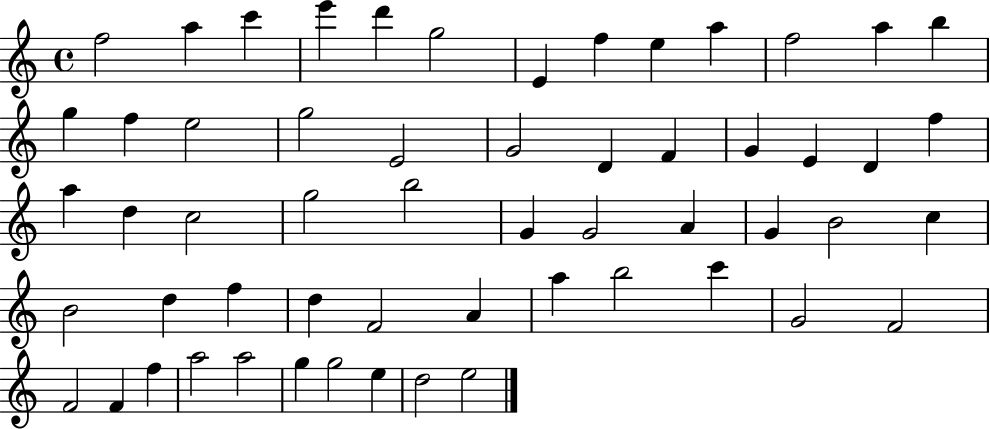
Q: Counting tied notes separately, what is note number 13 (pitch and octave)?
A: B5